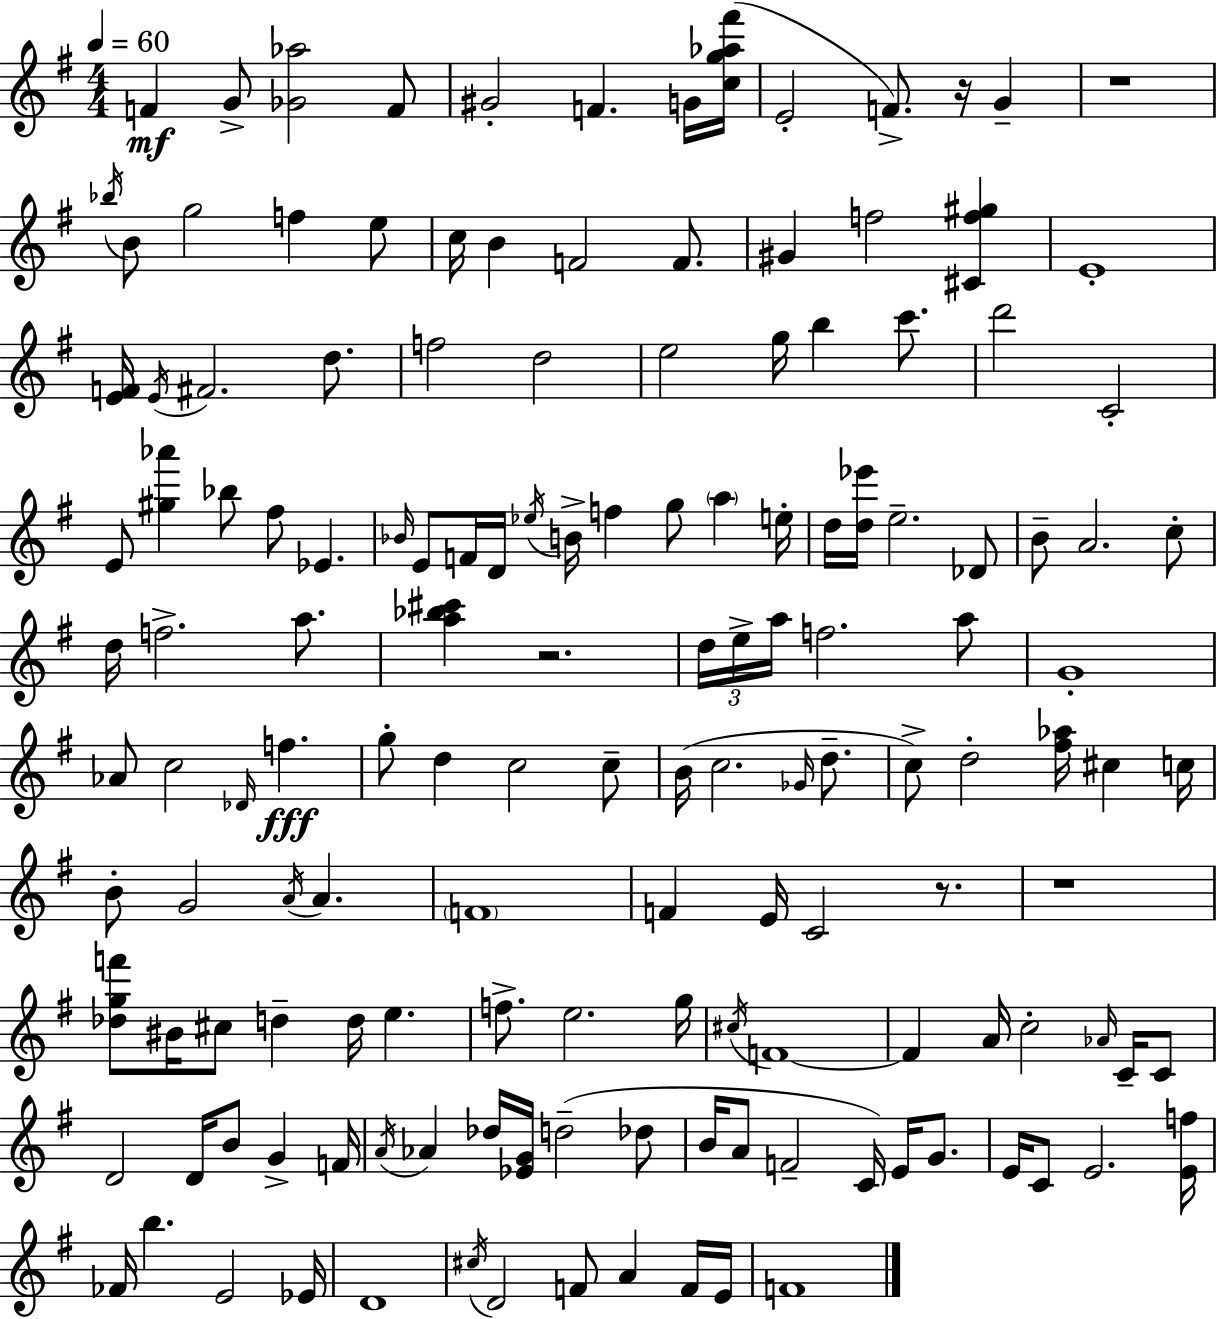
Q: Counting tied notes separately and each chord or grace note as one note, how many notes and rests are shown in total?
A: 148